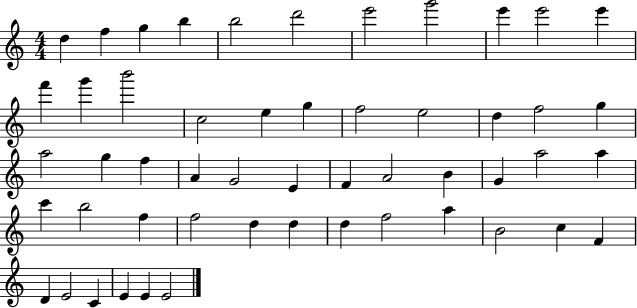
X:1
T:
M:4/4
L:1/8
K:C
d2 f2 g2 b2 | b4 d'4 | e'4 g'4 | e'2 e'4 e'2 |
f'2 g'2 b'4 | c4 e2 g2 | f4 e4 | d2 f4 g2 |
a4 g2 f2 | A2 G4 E2 | F2 A4 B2 | G2 a4 a2 |
c'2 b4 f2 | f4 d2 d2 | d2 f4 a2 | B4 c2 F2 |
D2 E4 C2 | E2 E2 E4 |]